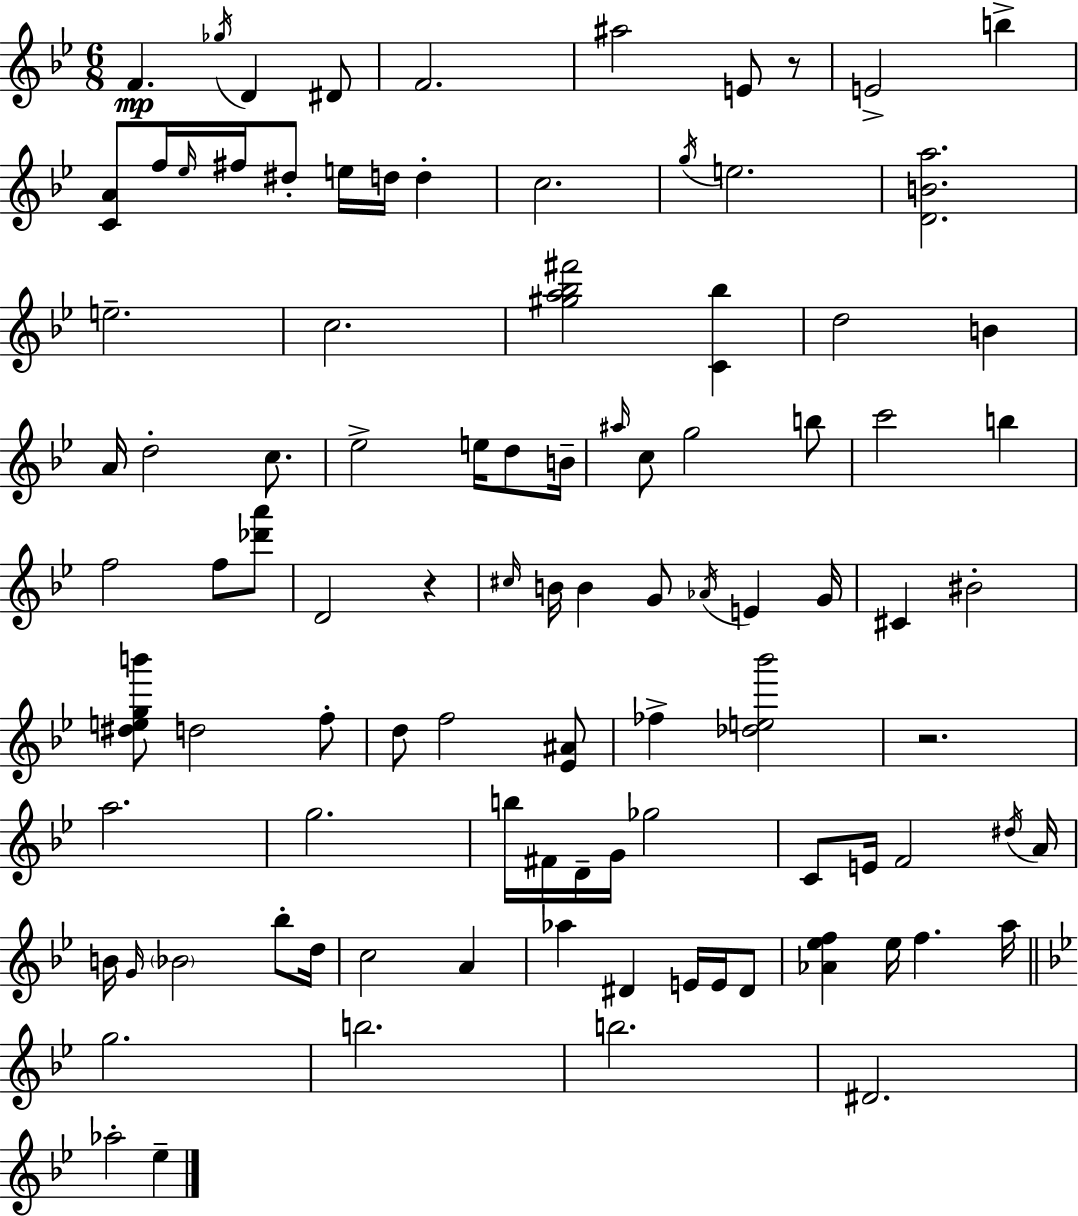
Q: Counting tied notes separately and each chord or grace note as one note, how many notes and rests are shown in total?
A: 98